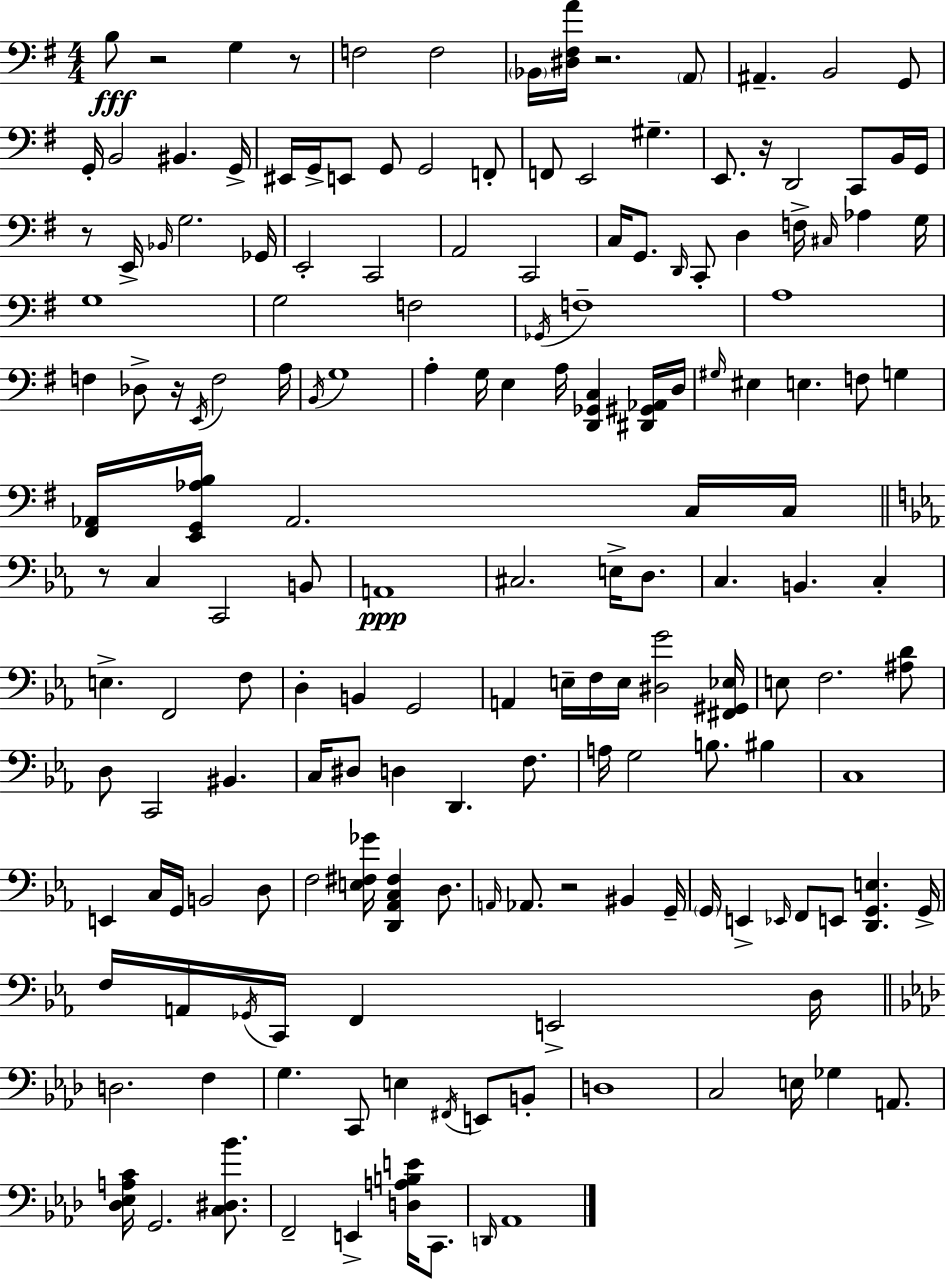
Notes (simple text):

B3/e R/h G3/q R/e F3/h F3/h Bb2/s [D#3,F#3,A4]/s R/h. A2/e A#2/q. B2/h G2/e G2/s B2/h B#2/q. G2/s E#2/s G2/s E2/e G2/e G2/h F2/e F2/e E2/h G#3/q. E2/e. R/s D2/h C2/e B2/s G2/s R/e E2/s {Bb2/s} G3/h. Gb2/s E2/h C2/h A2/h C2/h C3/s G2/e. {D2/s} C2/e D3/q F3/s {C#3/s} Ab3/q G3/s G3/w G3/h F3/h {Gb2/s} F3/w A3/w F3/q Db3/e R/s {E2/s} F3/h A3/s {B2/s} G3/w A3/q G3/s E3/q A3/s [D2,Gb2,C3]/q [D#2,G#2,Ab2]/s D3/s {G#3/s} E#3/q E3/q. F3/e G3/q [F#2,Ab2]/s [E2,G2,Ab3,B3]/s Ab2/h. C3/s C3/s R/e C3/q C2/h B2/e A2/w C#3/h. E3/s D3/e. C3/q. B2/q. C3/q E3/q. F2/h F3/e D3/q B2/q G2/h A2/q E3/s F3/s E3/s [D#3,G4]/h [F#2,G#2,Eb3]/s E3/e F3/h. [A#3,D4]/e D3/e C2/h B#2/q. C3/s D#3/e D3/q D2/q. F3/e. A3/s G3/h B3/e. B#3/q C3/w E2/q C3/s G2/s B2/h D3/e F3/h [E3,F#3,Gb4]/s [D2,Ab2,C3,F#3]/q D3/e. {A2/s} Ab2/e. R/h B#2/q G2/s G2/s E2/q {Eb2/s} F2/e E2/e [D2,G2,E3]/q. G2/s F3/s A2/s {Gb2/s} C2/s F2/q E2/h D3/s D3/h. F3/q G3/q. C2/e E3/q {F#2/s} E2/e B2/e D3/w C3/h E3/s Gb3/q A2/e. [Db3,Eb3,A3,C4]/s G2/h. [C3,D#3,Bb4]/e. F2/h E2/q [D3,A3,B3,E4]/s C2/e. {D2/s} Ab2/w